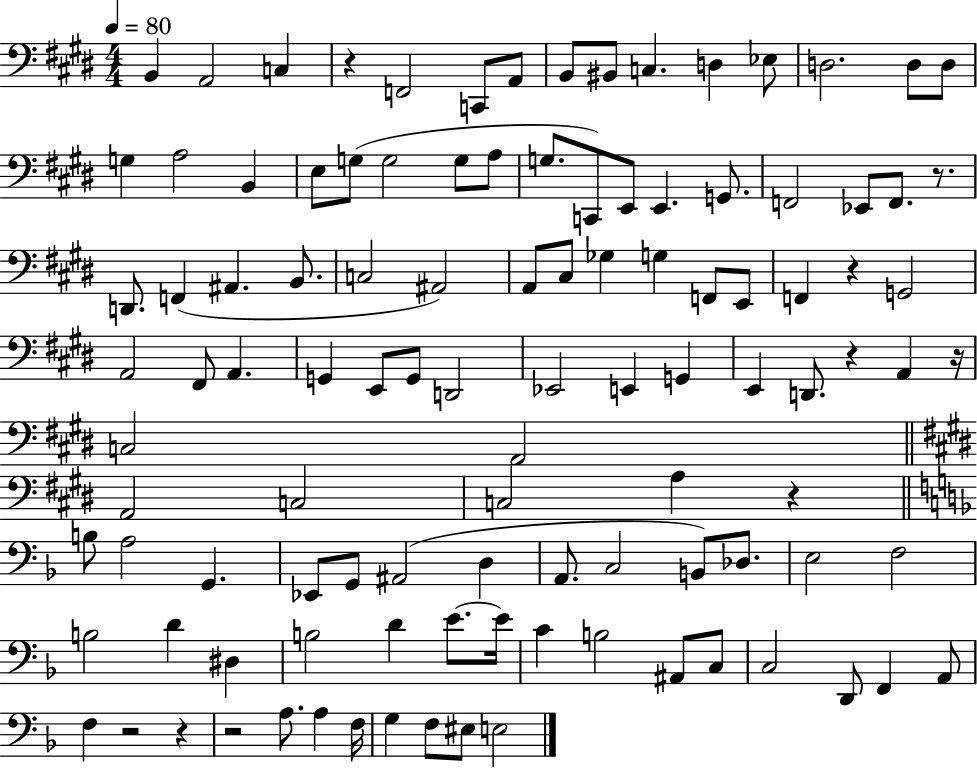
X:1
T:
M:4/4
L:1/8
Q:1/4=80
K:E clef=bass
B,,2 A,,4 =C,2 | z2 =F,,4 =C,, A,, | B,, ^B,, =C,3 =D,2 _E, | =D,6 =D, =D, |
=G,2 A,4 B,,2 | E, (=G, =G,4 =G, A, | =G,3/2 =C,,) E,, E,,3 =G,,3/2 | =F,,4 _E,, =F,,3/2 z3/2 |
=D,,3/2 (=F,,2 ^A,,3 B,,3/2 | =C,4 ^A,,4) | A,, C, _G,2 =G,2 =F,, E,, | =F,,2 z2 =G,,4 |
A,,4 F,, A,,3 | =G,,2 E,, =G,, =D,,4 | _E,,4 =E,,2 =G,,2 | E,,2 =D,,3/2 z2 A,,2 z/2 |
=C,4 A,,4 ||
K:E clef=bass
A,,4 =C,4 | =C,4 A,2 z2 ||
K:F clef=bass
=B, A,4 G,,3 | _E,, G,, (^A,,4 D,2 | A,,3/2 C,4 =B,,) _D,3/2 | E,4 F,4 |
=B,4 D2 ^D,2 | =B,4 D2 E3/2- E/2 | C2 =B,4 ^A,, C, | C,4 D,, F,,2 A,, |
F,2 z4 z2 | z4 A,3/2 A,2 F,/2 | G,2 F, ^E, =E,4 |]